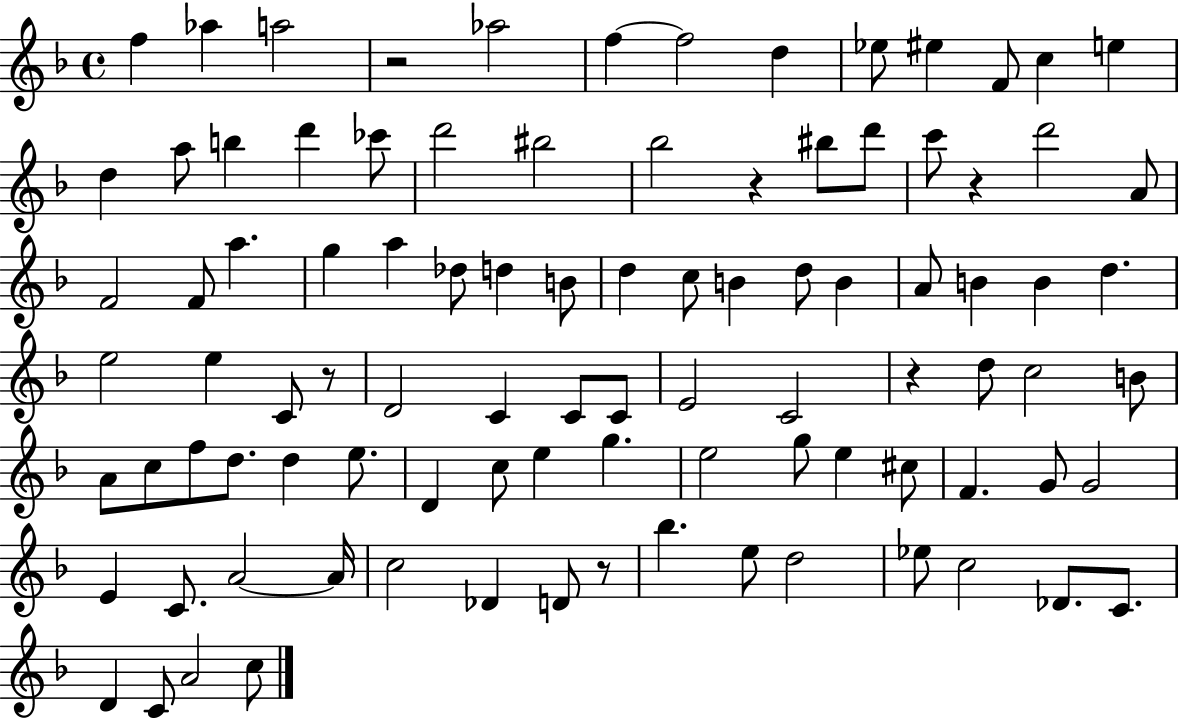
F5/q Ab5/q A5/h R/h Ab5/h F5/q F5/h D5/q Eb5/e E#5/q F4/e C5/q E5/q D5/q A5/e B5/q D6/q Cb6/e D6/h B#5/h Bb5/h R/q B#5/e D6/e C6/e R/q D6/h A4/e F4/h F4/e A5/q. G5/q A5/q Db5/e D5/q B4/e D5/q C5/e B4/q D5/e B4/q A4/e B4/q B4/q D5/q. E5/h E5/q C4/e R/e D4/h C4/q C4/e C4/e E4/h C4/h R/q D5/e C5/h B4/e A4/e C5/e F5/e D5/e. D5/q E5/e. D4/q C5/e E5/q G5/q. E5/h G5/e E5/q C#5/e F4/q. G4/e G4/h E4/q C4/e. A4/h A4/s C5/h Db4/q D4/e R/e Bb5/q. E5/e D5/h Eb5/e C5/h Db4/e. C4/e. D4/q C4/e A4/h C5/e